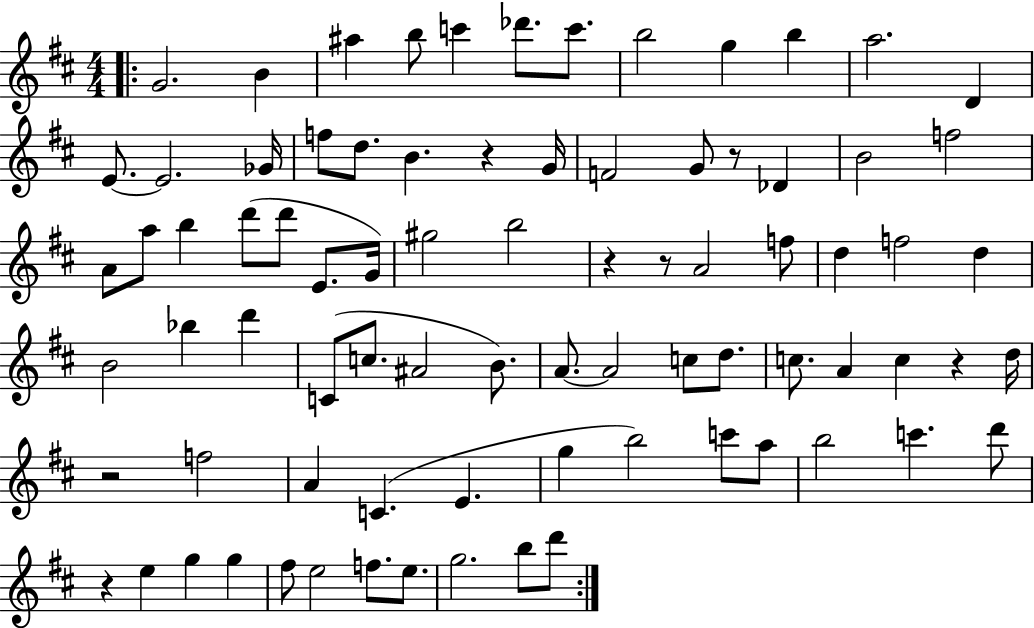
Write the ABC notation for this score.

X:1
T:
M:4/4
L:1/8
K:D
|: G6 B2 | ^a2 b =c'2 _d'3/2 =c'3/2 | b4 g2 b2 | a6 D2 |
E3/2- E6 _G/2 | =f d3/2 B3 z2 G/2 | =F4 G z _D2 | B4 =f4 |
A a b2 (d' d' E3/2 G/2) | ^g4 b4 | z2 z A4 =f | d2 =f4 d2 |
B4 _b2 d'2 | (=C =c3/2 ^A4 B3/2) | A3/2- A4 =c d3/2 | =c3/2 A2 =c2 z2 d/2 |
z4 =f4 | A2 (=C3 E3 | g2 b4) =c' a | b4 =c'3 d' |
z2 e2 g2 g2 | f e4 =f3/2 e3/2 | g6 b d' :|